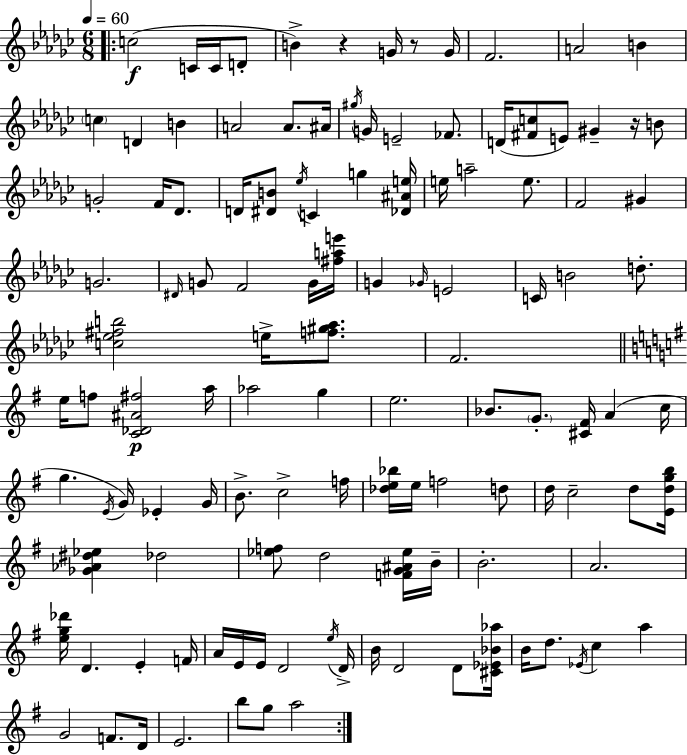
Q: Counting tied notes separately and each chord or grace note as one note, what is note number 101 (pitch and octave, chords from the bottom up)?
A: D4